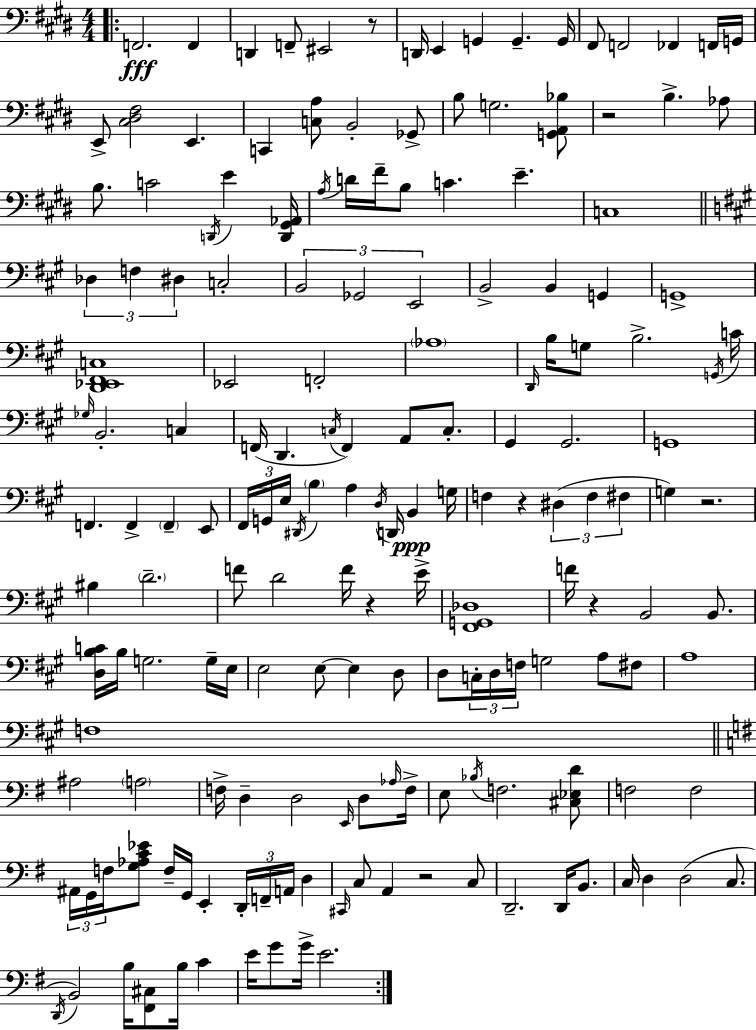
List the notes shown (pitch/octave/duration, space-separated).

F2/h. F2/q D2/q F2/e E#2/h R/e D2/s E2/q G2/q G2/q. G2/s F#2/e F2/h Fb2/q F2/s G2/s E2/e [C#3,D#3,F#3]/h E2/q. C2/q [C3,A3]/e B2/h Gb2/e B3/e G3/h. [G2,A2,Bb3]/e R/h B3/q. Ab3/e B3/e. C4/h {D2/s} E4/q [D2,G#2,Ab2]/s {A3/s} D4/s F#4/s B3/e C4/q. E4/q. C3/w 3(Db3/q F3/q D#3/q) C3/h 3(B2/h Gb2/h E2/h) B2/h B2/q G2/q G2/w [D2,Eb2,F#2,C3]/w Eb2/h F2/h Ab3/w {D2/s} B3/s G3/e B3/h. {G2/s} C4/s {Gb3/s} B2/h. C3/q F2/s D2/q. {C3/s} F2/q A2/e C3/e. G#2/q G#2/h. G2/w F2/q. F2/q F2/q E2/e 3(F#2/s G2/s E3/s) {D#2/s} B3/q A3/q {D3/s} D2/s B2/q G3/s F3/q R/q 3(D#3/q F3/q F#3/q) G3/q R/h. B#3/q D4/h. F4/e D4/h F4/s R/q E4/s [F#2,G2,Db3]/w F4/s R/q B2/h B2/e. [D3,B3,C4]/s B3/s G3/h. G3/s E3/s E3/h E3/e E3/q D3/e D3/e 3(C3/s D3/s F3/s) G3/h A3/e F#3/e A3/w F3/w A#3/h A3/h F3/s D3/q D3/h {E2/s} D3/e {Ab3/s} F3/s E3/e {Bb3/s} F3/h. [C#3,Eb3,D4]/e F3/h F3/h 3(A#2/s G2/s F3/s) [G3,Ab3,C4,Eb4]/e F3/s G2/s E2/q 3(D2/s F2/s A2/s) D3/q {C#2/s} C3/e A2/q R/h C3/e D2/h. D2/s B2/e. C3/s D3/q D3/h C3/e. {D2/s} B2/h B3/s [F#2,C#3]/e B3/s C4/q E4/s G4/e G4/s E4/h.